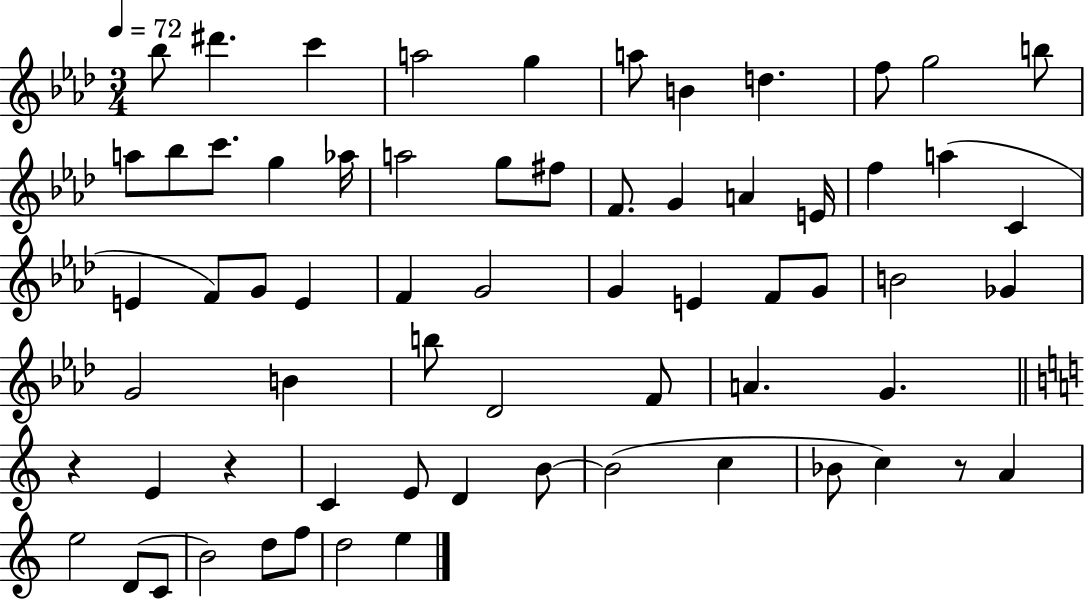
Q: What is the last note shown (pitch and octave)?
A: E5